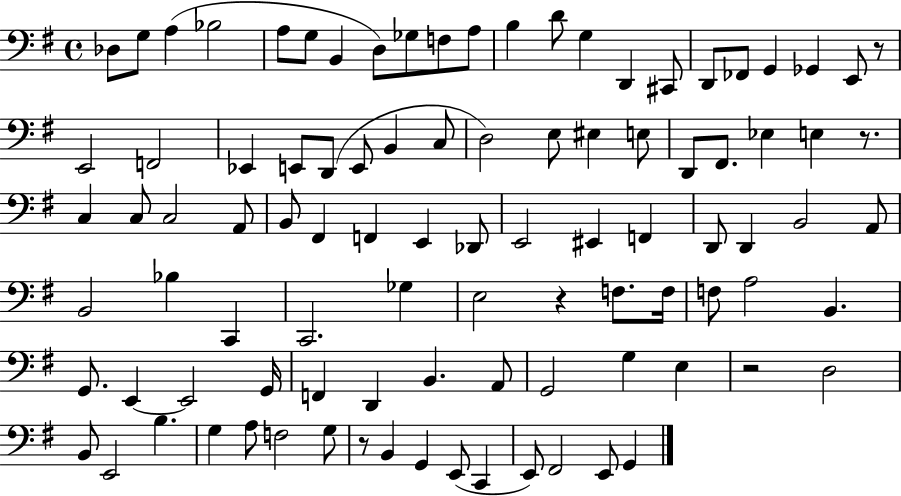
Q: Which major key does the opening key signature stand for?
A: G major